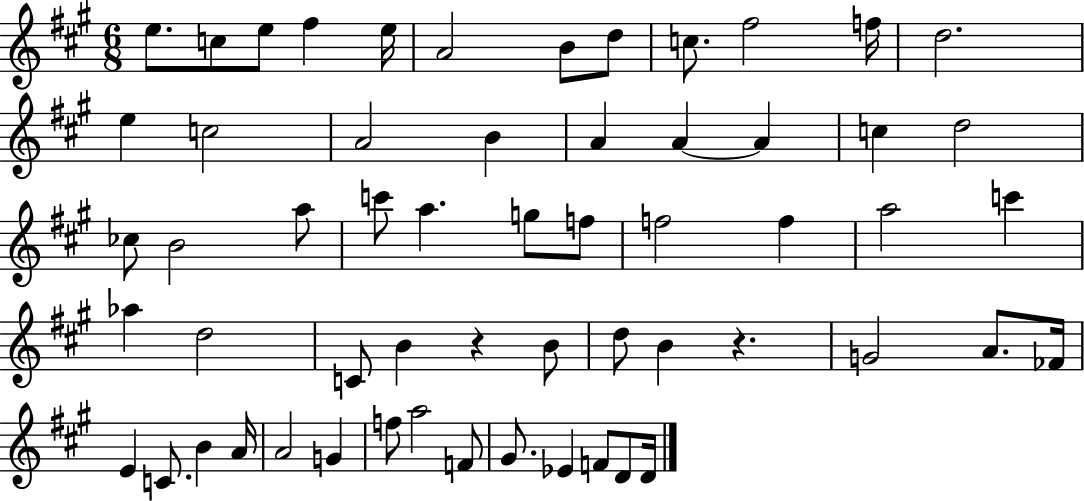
E5/e. C5/e E5/e F#5/q E5/s A4/h B4/e D5/e C5/e. F#5/h F5/s D5/h. E5/q C5/h A4/h B4/q A4/q A4/q A4/q C5/q D5/h Cb5/e B4/h A5/e C6/e A5/q. G5/e F5/e F5/h F5/q A5/h C6/q Ab5/q D5/h C4/e B4/q R/q B4/e D5/e B4/q R/q. G4/h A4/e. Fb4/s E4/q C4/e. B4/q A4/s A4/h G4/q F5/e A5/h F4/e G#4/e. Eb4/q F4/e D4/e D4/s